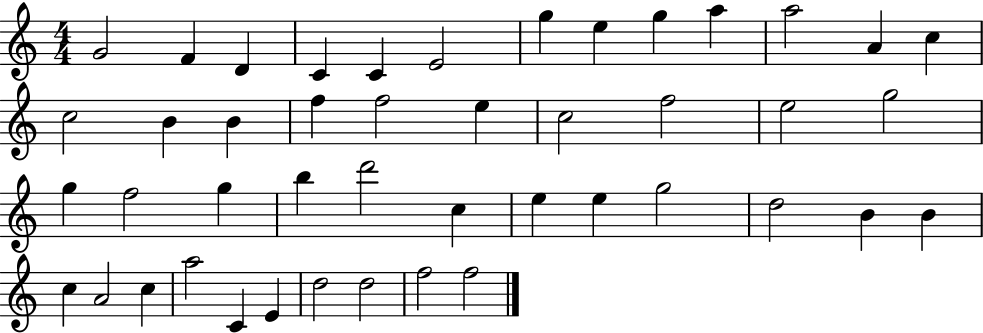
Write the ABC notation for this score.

X:1
T:
M:4/4
L:1/8
K:C
G4 F2 D2 | C2 C2 E4 | g2 e2 g2 a2 | a4 A2 c2 |
c4 B2 B2 | f2 f4 e2 | c4 f4 | e4 g4 |
g2 f4 g2 | b2 d'4 c2 | e2 e2 g4 | d4 B2 B2 |
c2 A4 c2 | a4 C2 E2 | d4 d4 | f4 f4 |]